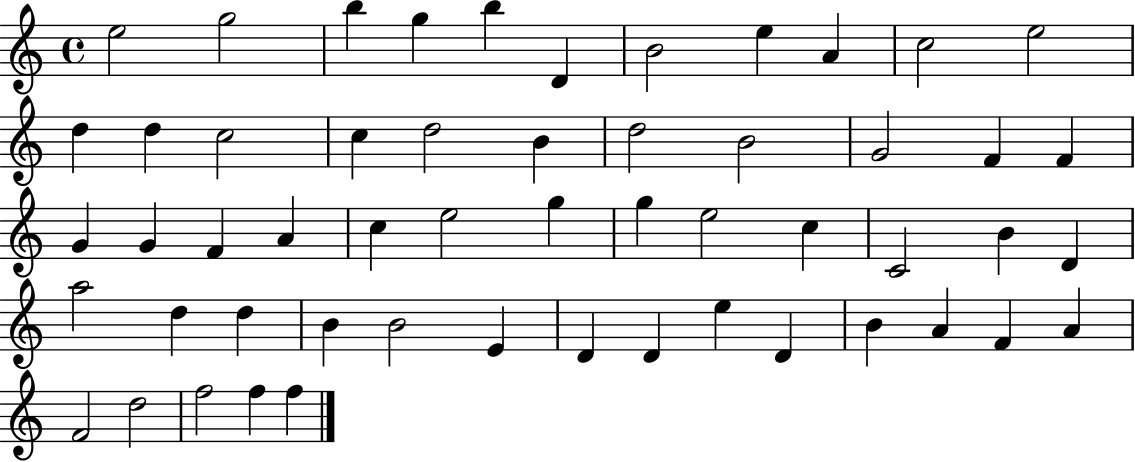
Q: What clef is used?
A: treble